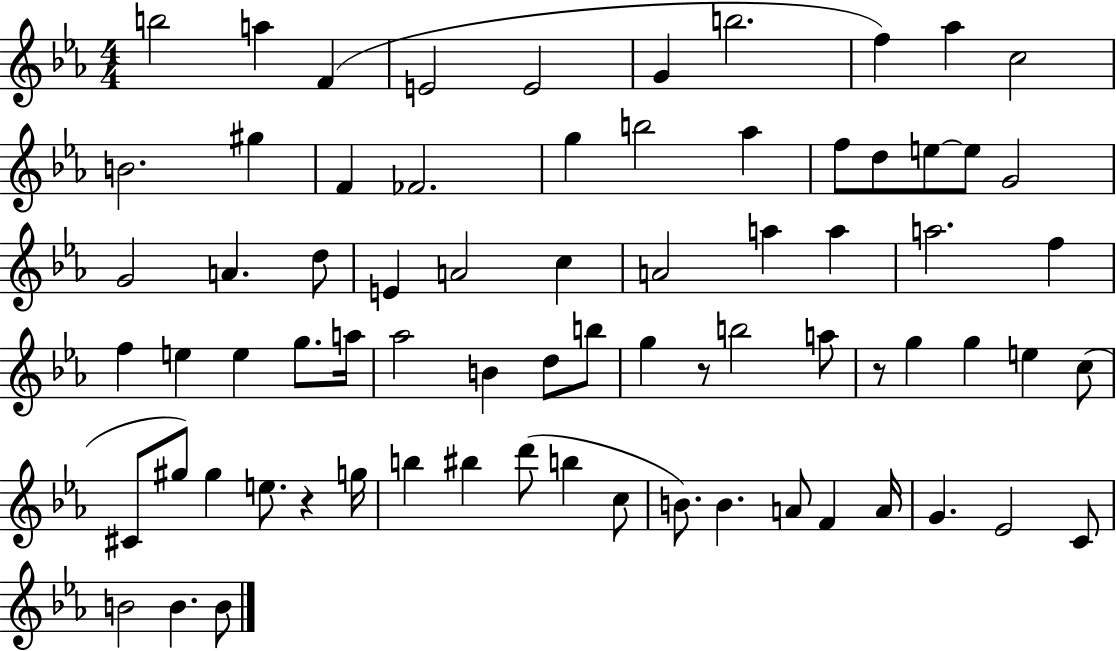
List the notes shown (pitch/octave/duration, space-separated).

B5/h A5/q F4/q E4/h E4/h G4/q B5/h. F5/q Ab5/q C5/h B4/h. G#5/q F4/q Fb4/h. G5/q B5/h Ab5/q F5/e D5/e E5/e E5/e G4/h G4/h A4/q. D5/e E4/q A4/h C5/q A4/h A5/q A5/q A5/h. F5/q F5/q E5/q E5/q G5/e. A5/s Ab5/h B4/q D5/e B5/e G5/q R/e B5/h A5/e R/e G5/q G5/q E5/q C5/e C#4/e G#5/e G#5/q E5/e. R/q G5/s B5/q B#5/q D6/e B5/q C5/e B4/e. B4/q. A4/e F4/q A4/s G4/q. Eb4/h C4/e B4/h B4/q. B4/e